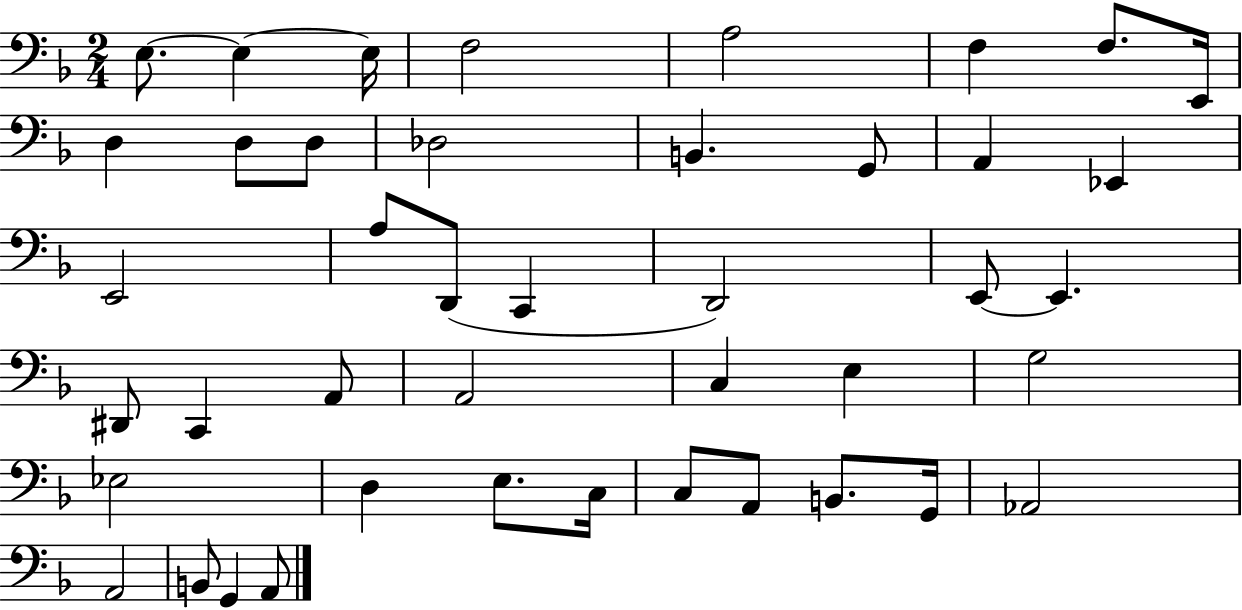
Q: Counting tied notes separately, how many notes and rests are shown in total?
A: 43